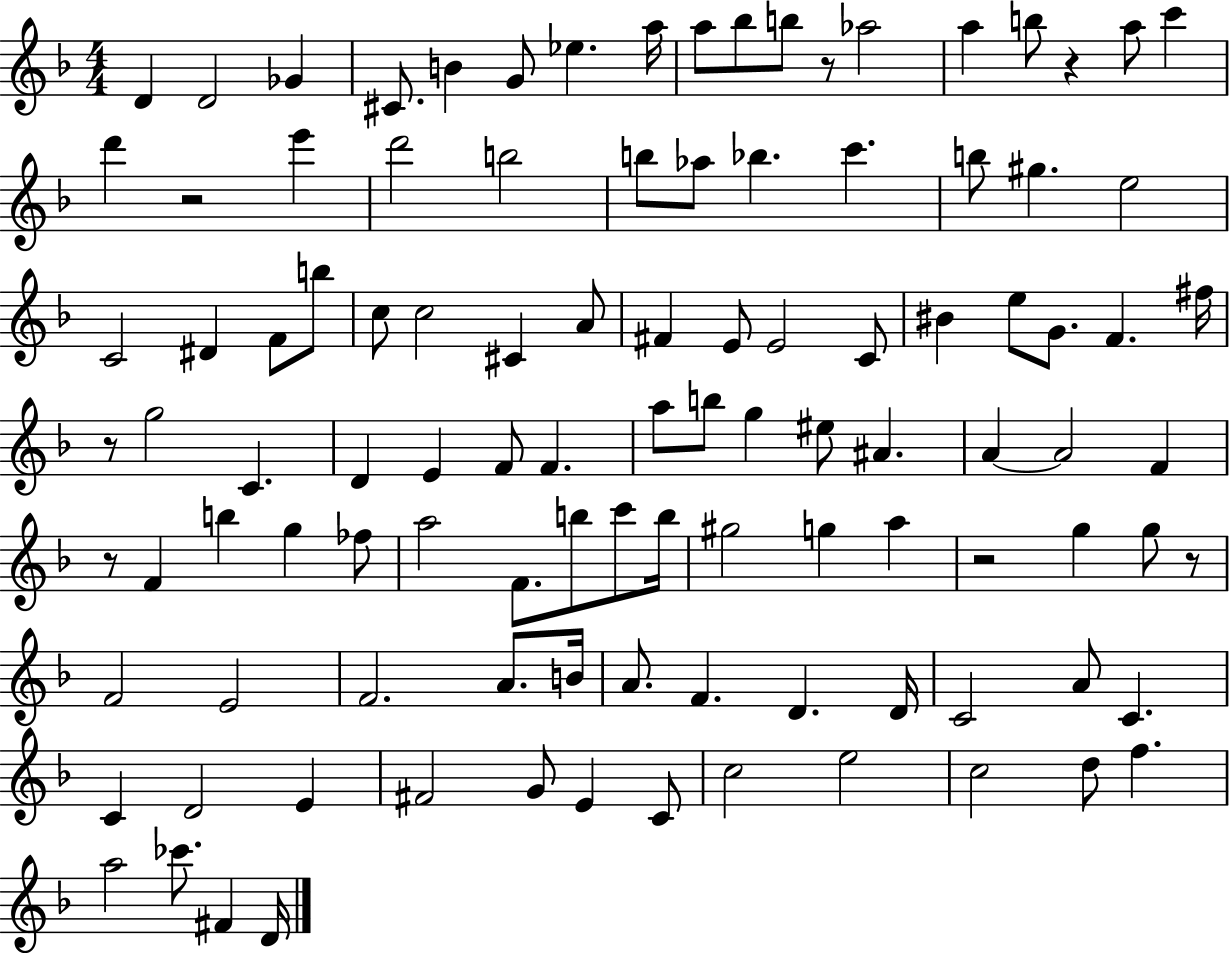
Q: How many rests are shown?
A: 7